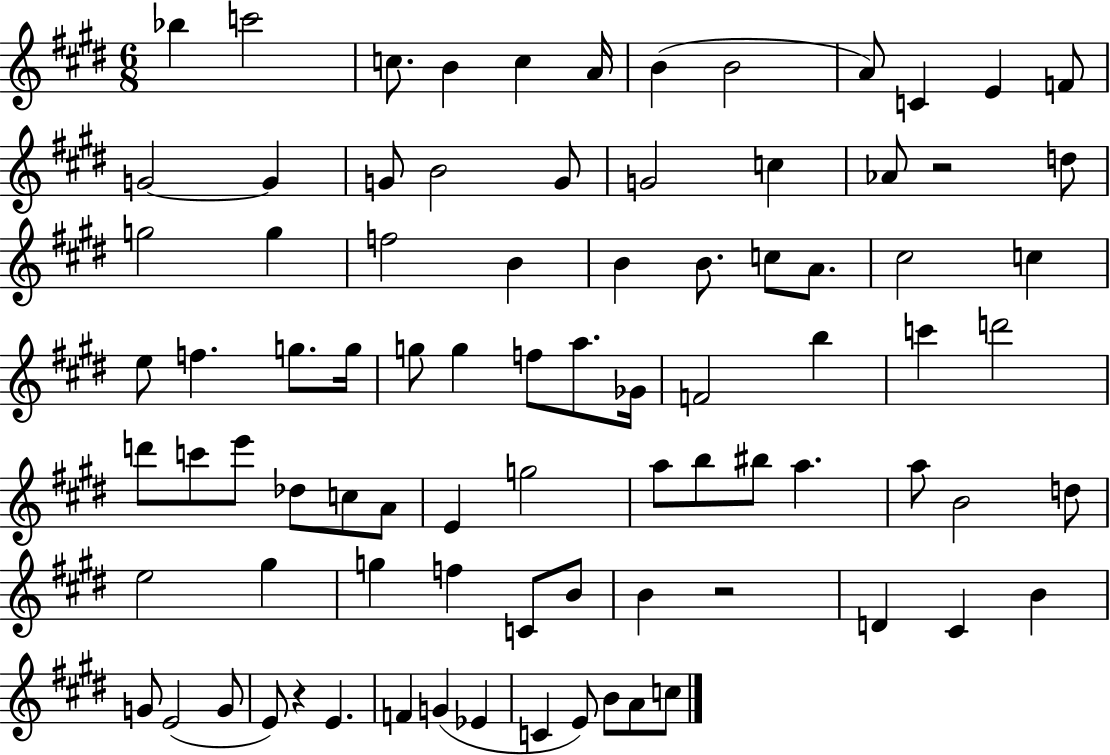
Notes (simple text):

Bb5/q C6/h C5/e. B4/q C5/q A4/s B4/q B4/h A4/e C4/q E4/q F4/e G4/h G4/q G4/e B4/h G4/e G4/h C5/q Ab4/e R/h D5/e G5/h G5/q F5/h B4/q B4/q B4/e. C5/e A4/e. C#5/h C5/q E5/e F5/q. G5/e. G5/s G5/e G5/q F5/e A5/e. Gb4/s F4/h B5/q C6/q D6/h D6/e C6/e E6/e Db5/e C5/e A4/e E4/q G5/h A5/e B5/e B#5/e A5/q. A5/e B4/h D5/e E5/h G#5/q G5/q F5/q C4/e B4/e B4/q R/h D4/q C#4/q B4/q G4/e E4/h G4/e E4/e R/q E4/q. F4/q G4/q Eb4/q C4/q E4/e B4/e A4/e C5/e